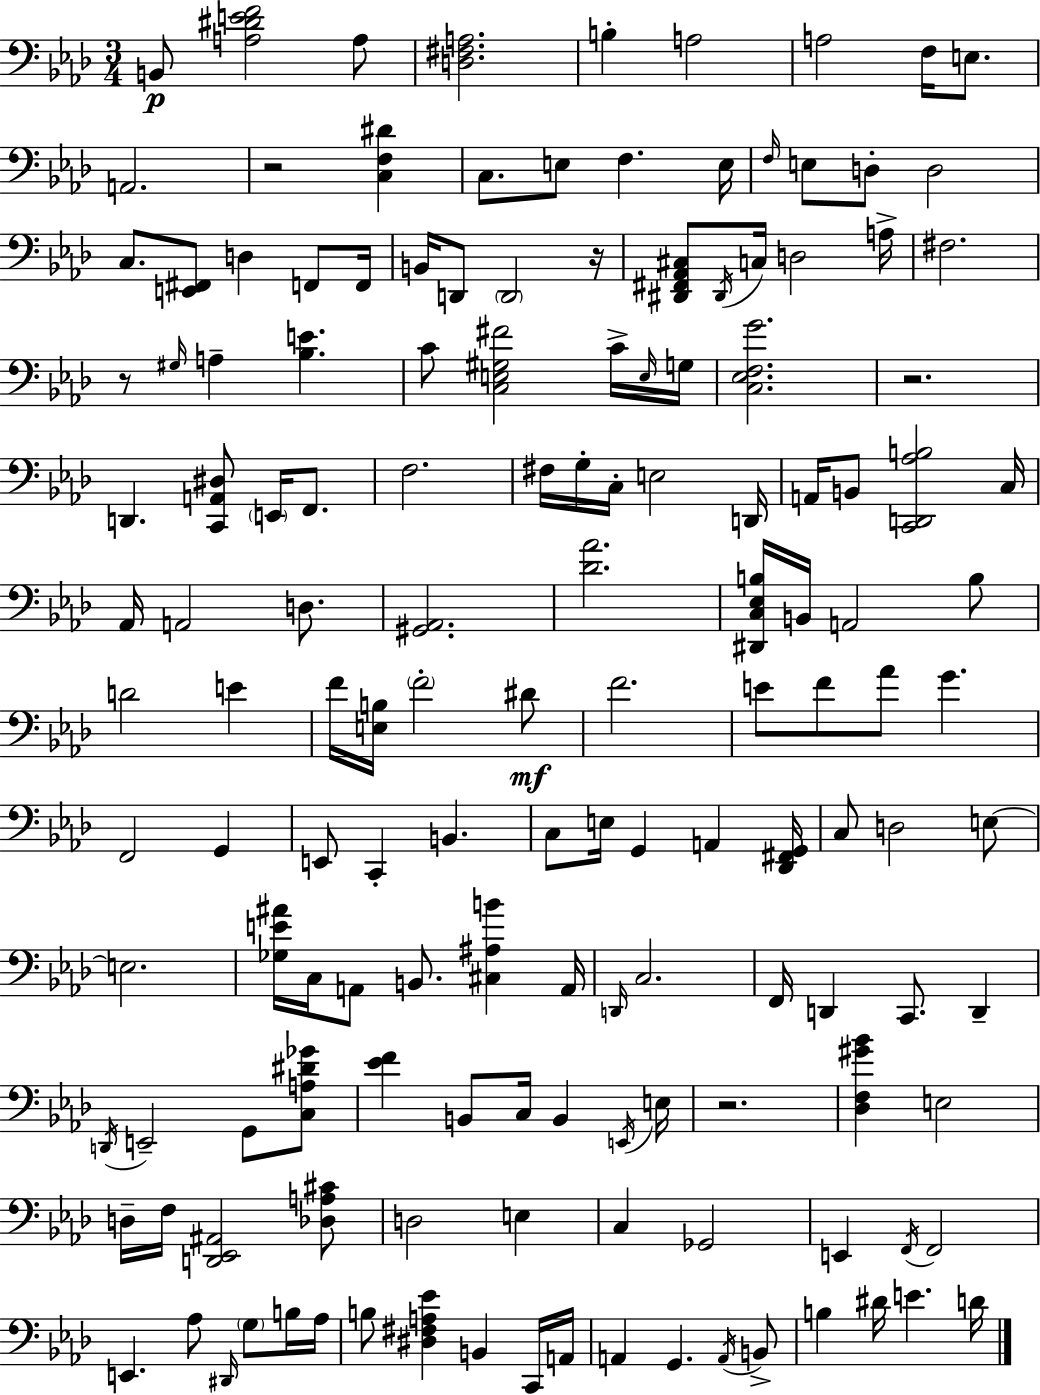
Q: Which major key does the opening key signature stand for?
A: Ab major